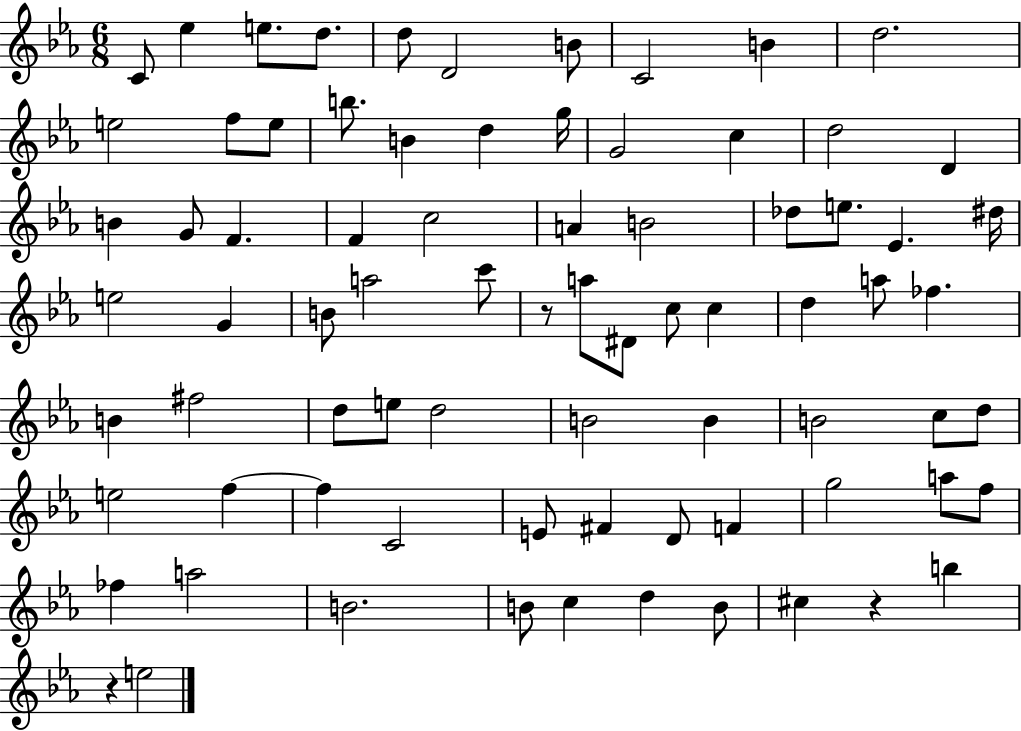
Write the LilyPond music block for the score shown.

{
  \clef treble
  \numericTimeSignature
  \time 6/8
  \key ees \major
  c'8 ees''4 e''8. d''8. | d''8 d'2 b'8 | c'2 b'4 | d''2. | \break e''2 f''8 e''8 | b''8. b'4 d''4 g''16 | g'2 c''4 | d''2 d'4 | \break b'4 g'8 f'4. | f'4 c''2 | a'4 b'2 | des''8 e''8. ees'4. dis''16 | \break e''2 g'4 | b'8 a''2 c'''8 | r8 a''8 dis'8 c''8 c''4 | d''4 a''8 fes''4. | \break b'4 fis''2 | d''8 e''8 d''2 | b'2 b'4 | b'2 c''8 d''8 | \break e''2 f''4~ | f''4 c'2 | e'8 fis'4 d'8 f'4 | g''2 a''8 f''8 | \break fes''4 a''2 | b'2. | b'8 c''4 d''4 b'8 | cis''4 r4 b''4 | \break r4 e''2 | \bar "|."
}